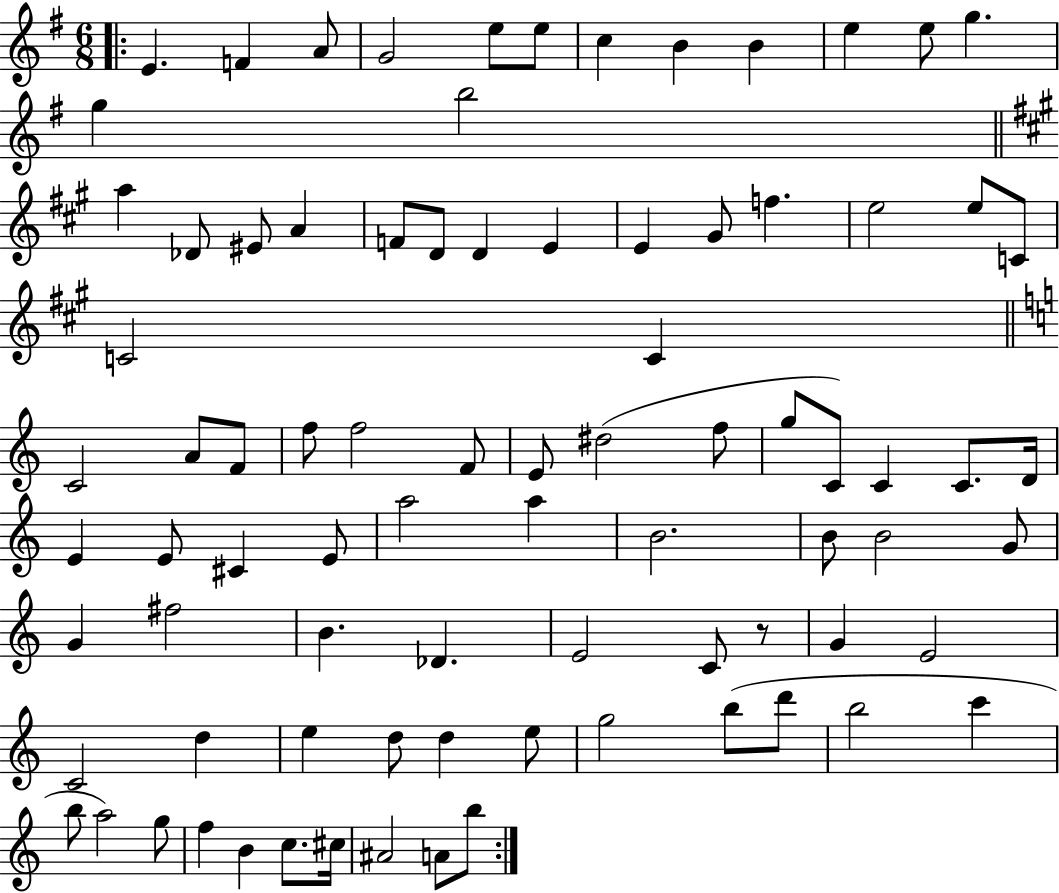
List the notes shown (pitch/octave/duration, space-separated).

E4/q. F4/q A4/e G4/h E5/e E5/e C5/q B4/q B4/q E5/q E5/e G5/q. G5/q B5/h A5/q Db4/e E#4/e A4/q F4/e D4/e D4/q E4/q E4/q G#4/e F5/q. E5/h E5/e C4/e C4/h C4/q C4/h A4/e F4/e F5/e F5/h F4/e E4/e D#5/h F5/e G5/e C4/e C4/q C4/e. D4/s E4/q E4/e C#4/q E4/e A5/h A5/q B4/h. B4/e B4/h G4/e G4/q F#5/h B4/q. Db4/q. E4/h C4/e R/e G4/q E4/h C4/h D5/q E5/q D5/e D5/q E5/e G5/h B5/e D6/e B5/h C6/q B5/e A5/h G5/e F5/q B4/q C5/e. C#5/s A#4/h A4/e B5/e